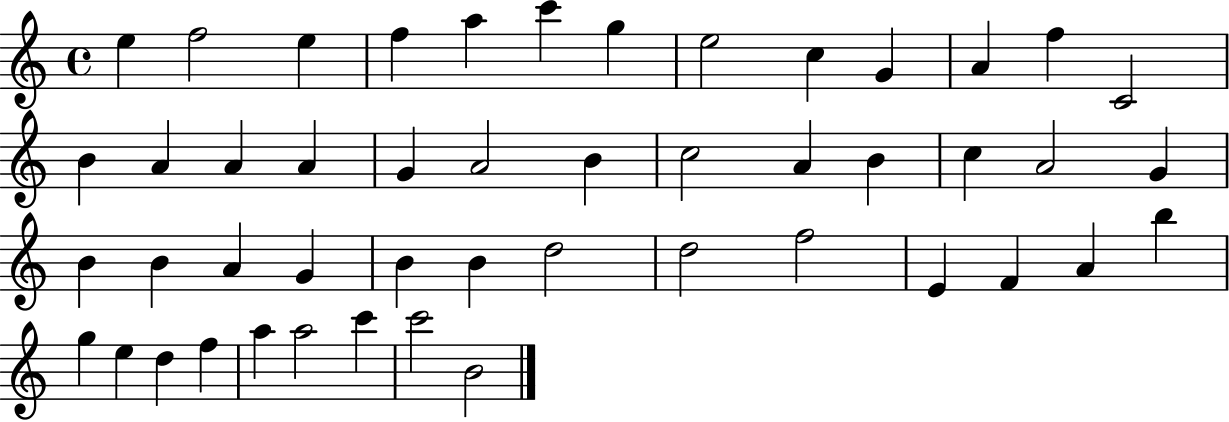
E5/q F5/h E5/q F5/q A5/q C6/q G5/q E5/h C5/q G4/q A4/q F5/q C4/h B4/q A4/q A4/q A4/q G4/q A4/h B4/q C5/h A4/q B4/q C5/q A4/h G4/q B4/q B4/q A4/q G4/q B4/q B4/q D5/h D5/h F5/h E4/q F4/q A4/q B5/q G5/q E5/q D5/q F5/q A5/q A5/h C6/q C6/h B4/h